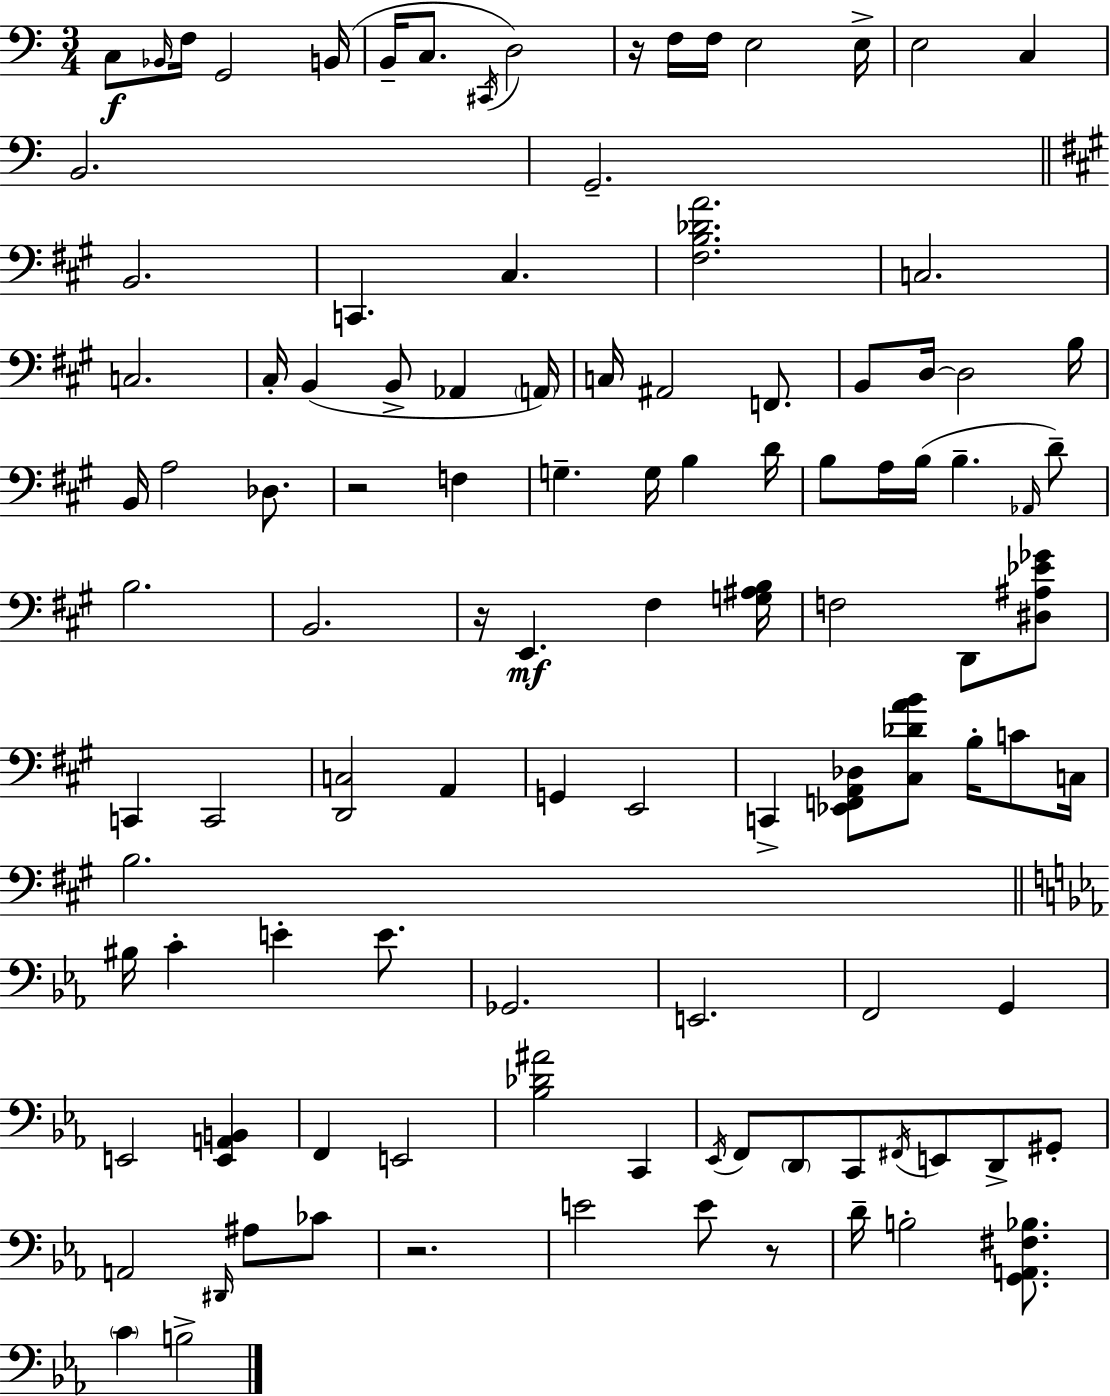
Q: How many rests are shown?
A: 5